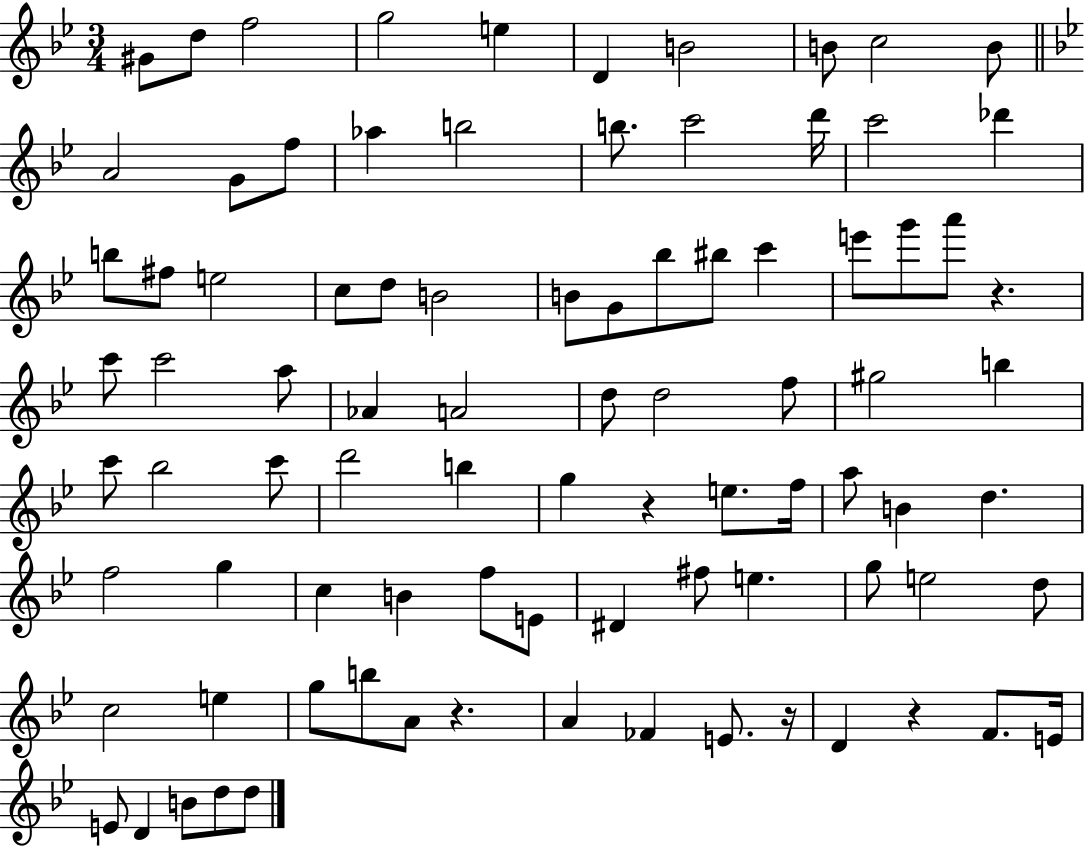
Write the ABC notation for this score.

X:1
T:
M:3/4
L:1/8
K:Bb
^G d f4 | g4 =e2 | D2 =B4 | =B c4 =B ||
K:Gm
A4 G f | _a2 =b4 | =b3/2 c'4 d'/2 | c'4 _d'2 |
=b ^f =e4 | c d =B4 | =B G _b ^b c'2 | =e' g' a' z3 |
c' c'4 a | _A2 =A4 | d d4 f | ^g4 =b2 |
c' b4 c' | d'4 =b2 | g2 z2 =e3/2 f/2 | a =B2 d3 |
f4 g2 | c2 =B2 f =E | ^D2 ^f =e3 | g =e4 d |
c4 =e2 | g =b A z3 | A2 _F2 =E3/2 z/2 | D2 z2 F3/2 =E/2 |
=E D2 =B d d |]